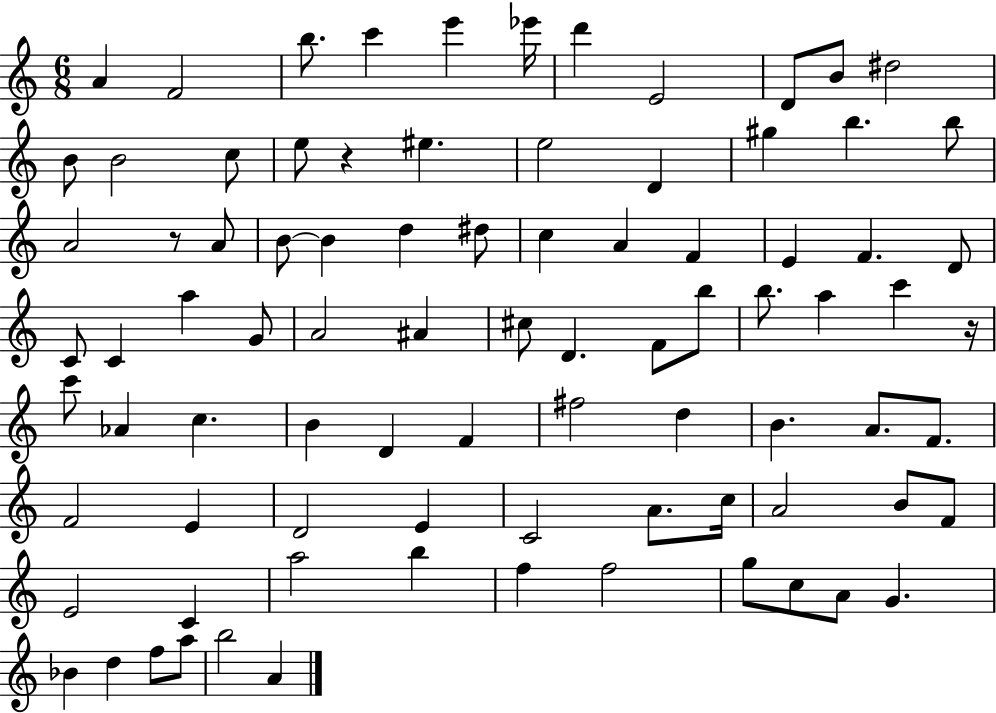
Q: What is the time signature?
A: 6/8